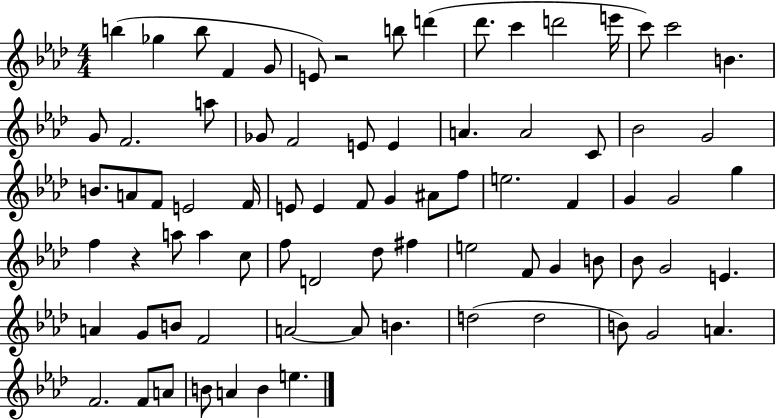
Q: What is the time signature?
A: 4/4